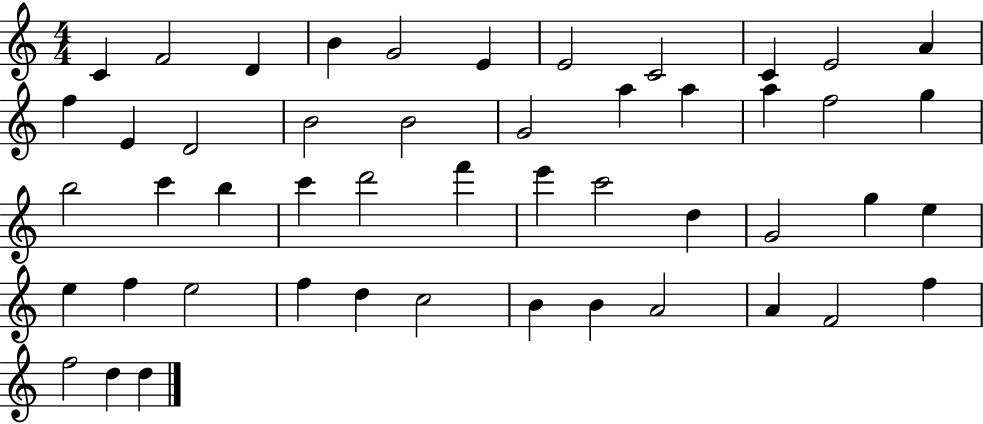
{
  \clef treble
  \numericTimeSignature
  \time 4/4
  \key c \major
  c'4 f'2 d'4 | b'4 g'2 e'4 | e'2 c'2 | c'4 e'2 a'4 | \break f''4 e'4 d'2 | b'2 b'2 | g'2 a''4 a''4 | a''4 f''2 g''4 | \break b''2 c'''4 b''4 | c'''4 d'''2 f'''4 | e'''4 c'''2 d''4 | g'2 g''4 e''4 | \break e''4 f''4 e''2 | f''4 d''4 c''2 | b'4 b'4 a'2 | a'4 f'2 f''4 | \break f''2 d''4 d''4 | \bar "|."
}